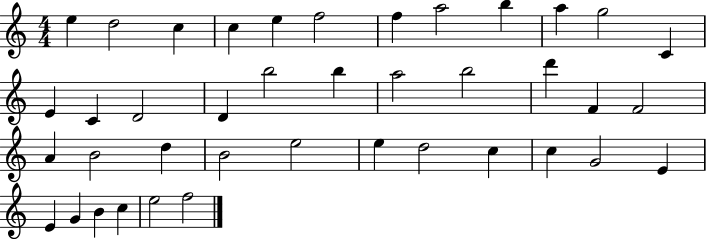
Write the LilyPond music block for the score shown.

{
  \clef treble
  \numericTimeSignature
  \time 4/4
  \key c \major
  e''4 d''2 c''4 | c''4 e''4 f''2 | f''4 a''2 b''4 | a''4 g''2 c'4 | \break e'4 c'4 d'2 | d'4 b''2 b''4 | a''2 b''2 | d'''4 f'4 f'2 | \break a'4 b'2 d''4 | b'2 e''2 | e''4 d''2 c''4 | c''4 g'2 e'4 | \break e'4 g'4 b'4 c''4 | e''2 f''2 | \bar "|."
}